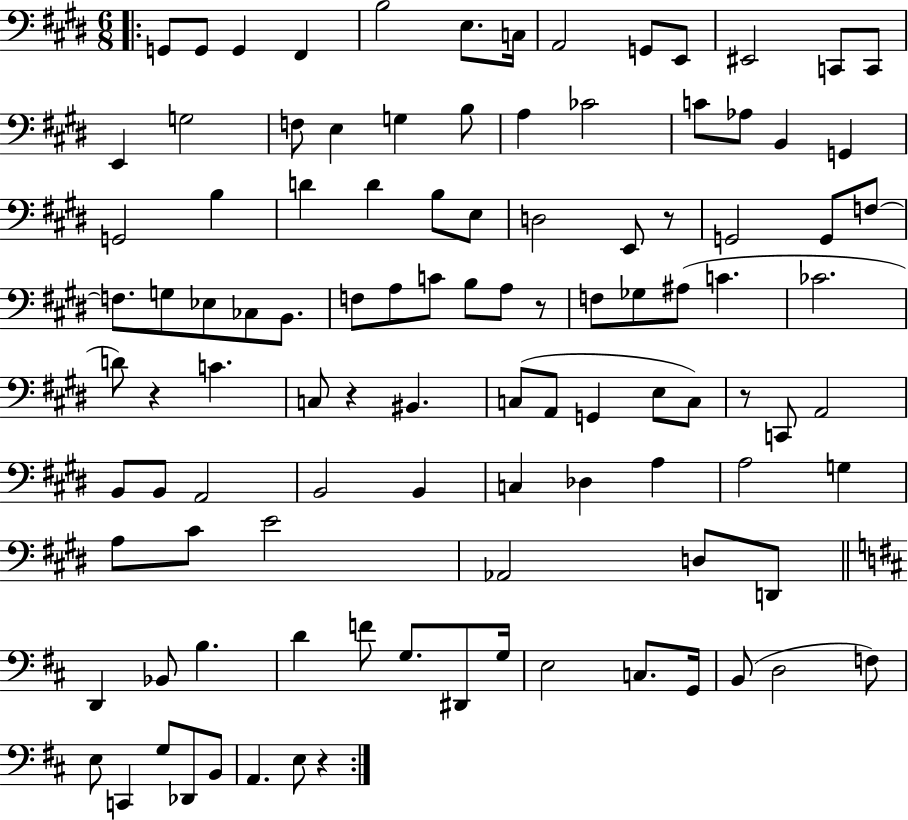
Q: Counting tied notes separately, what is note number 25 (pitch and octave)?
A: G2